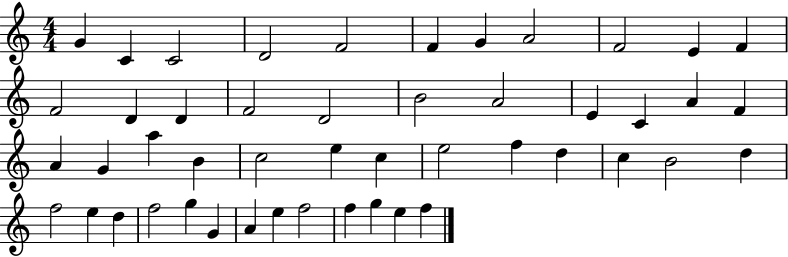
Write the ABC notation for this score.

X:1
T:
M:4/4
L:1/8
K:C
G2 C2 C4 | D4 F4 | F2 G2 A4 | F4 E2 F2 |
F4 D2 D2 | F4 D4 | B4 A4 | E2 C2 A2 F2 |
A2 G2 a2 B2 | c4 e2 c2 | e4 f2 d2 | c2 B4 d2 |
f4 e2 d2 | f4 g2 G2 | A2 e2 f4 | f2 g2 e2 f2 |]